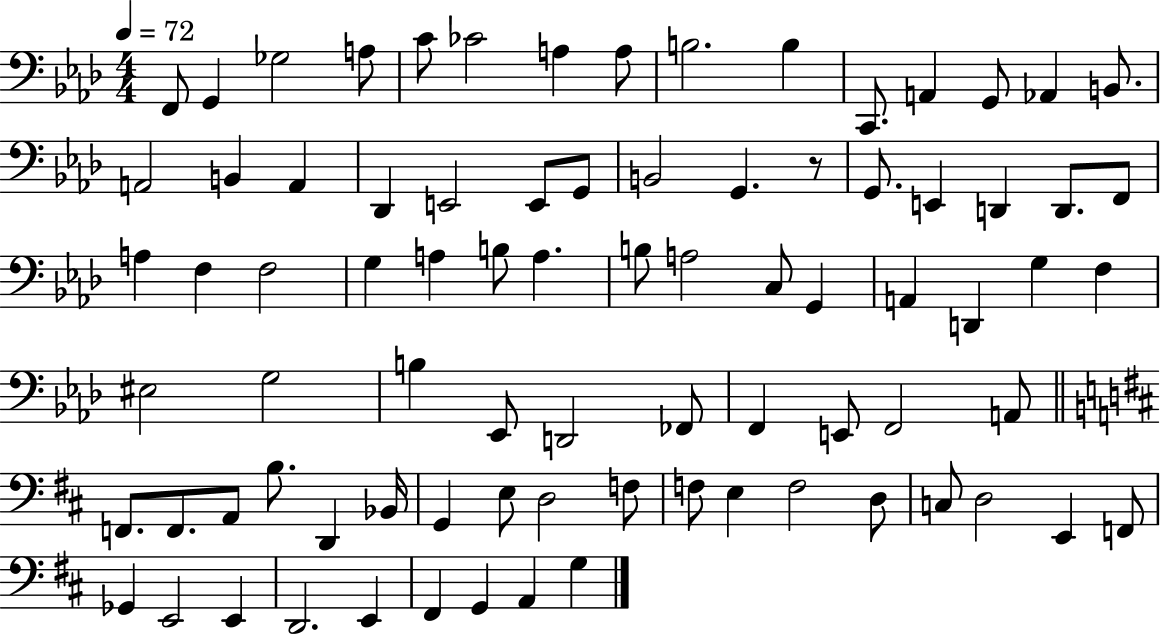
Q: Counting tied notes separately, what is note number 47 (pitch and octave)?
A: B3